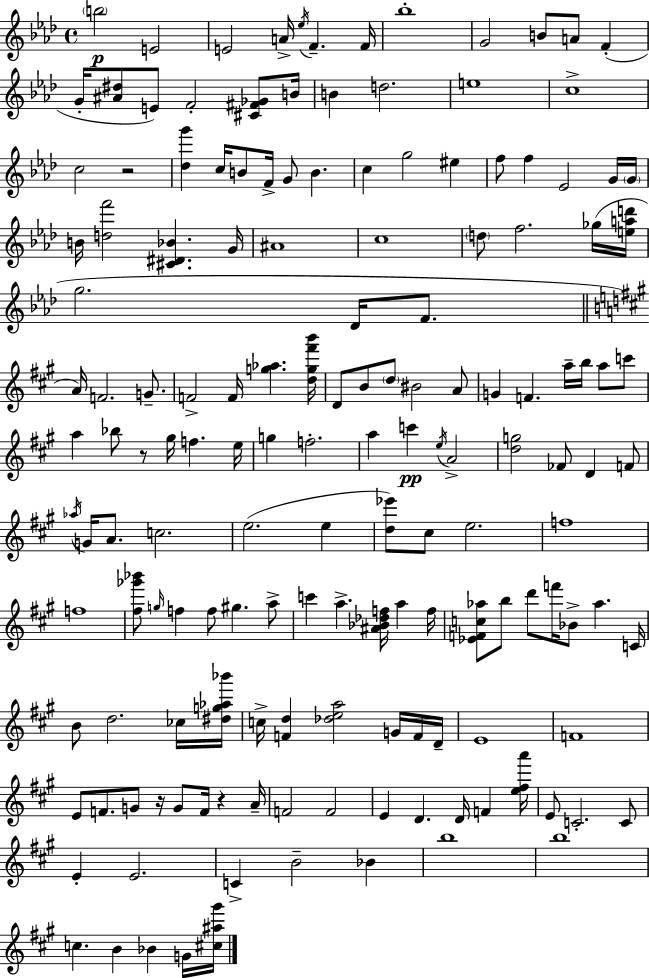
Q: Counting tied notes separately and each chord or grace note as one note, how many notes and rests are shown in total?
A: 156